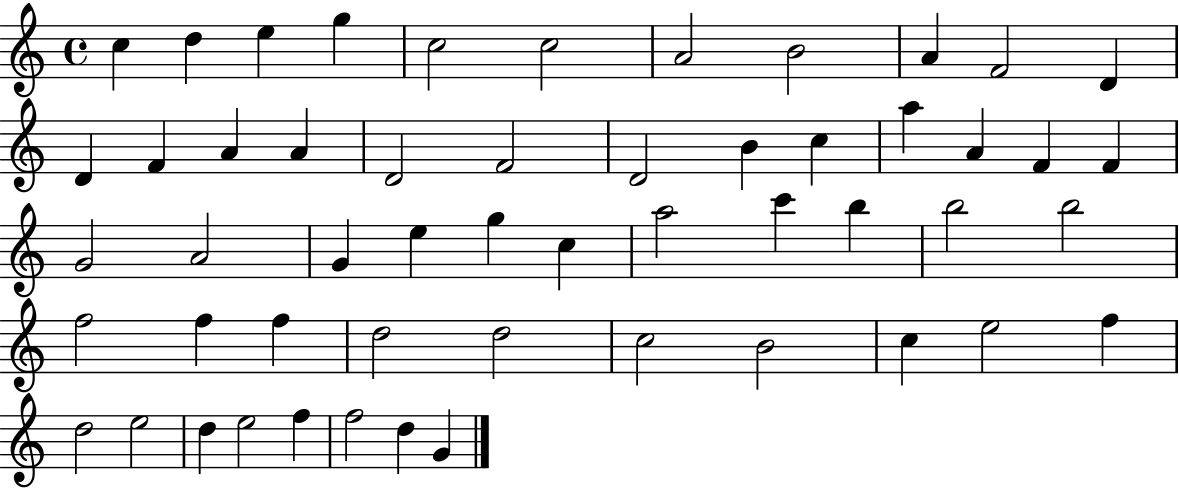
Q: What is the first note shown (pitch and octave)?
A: C5